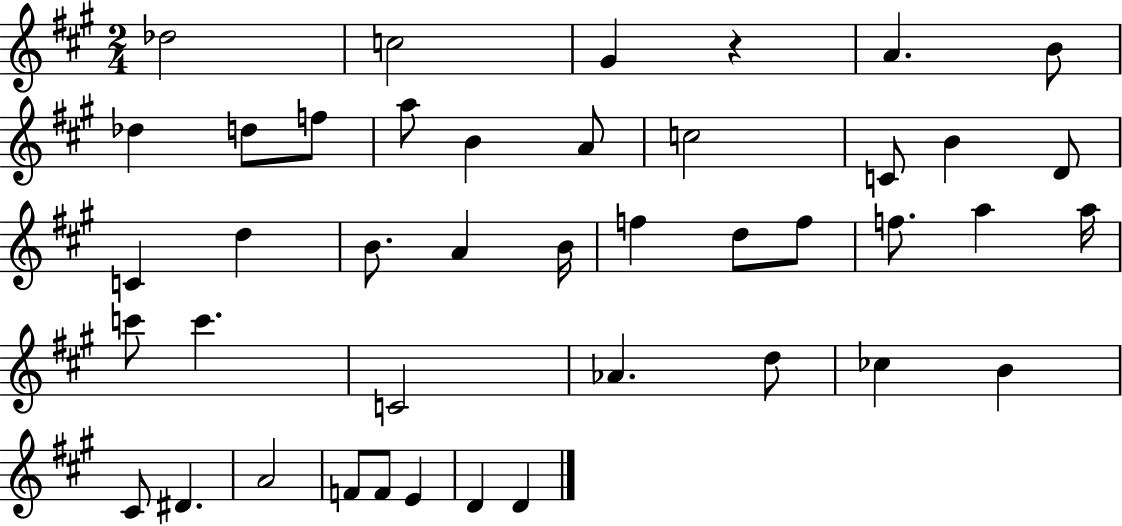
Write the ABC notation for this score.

X:1
T:
M:2/4
L:1/8
K:A
_d4 | =c4 | G2 z2 | A3 B |
_d2 =d =f | a B2 A | =c4 | =C B2 D |
=C2 d2 | B3/2 A2 B/2 | =f2 d =f | =f3/2 a2 a/2 |
=c' =c'3 | =C4 | _A3 d | _c2 B2 |
C ^D3 | A4 | =F =F E2 | D2 D2 |]